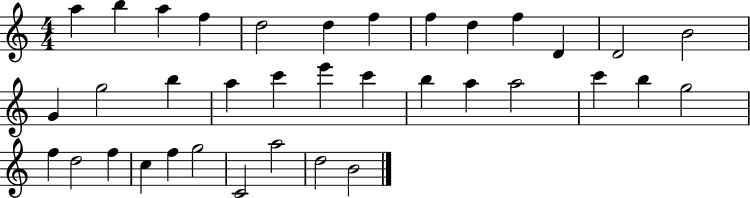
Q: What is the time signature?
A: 4/4